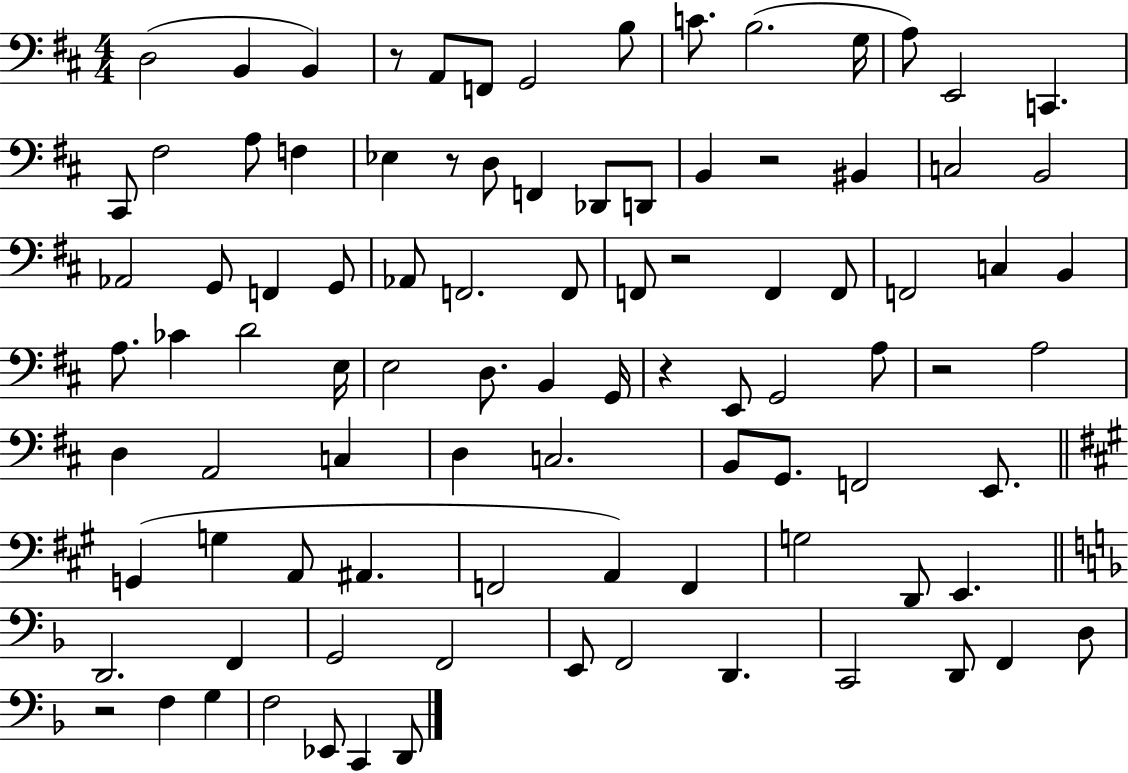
{
  \clef bass
  \numericTimeSignature
  \time 4/4
  \key d \major
  d2( b,4 b,4) | r8 a,8 f,8 g,2 b8 | c'8. b2.( g16 | a8) e,2 c,4. | \break cis,8 fis2 a8 f4 | ees4 r8 d8 f,4 des,8 d,8 | b,4 r2 bis,4 | c2 b,2 | \break aes,2 g,8 f,4 g,8 | aes,8 f,2. f,8 | f,8 r2 f,4 f,8 | f,2 c4 b,4 | \break a8. ces'4 d'2 e16 | e2 d8. b,4 g,16 | r4 e,8 g,2 a8 | r2 a2 | \break d4 a,2 c4 | d4 c2. | b,8 g,8. f,2 e,8. | \bar "||" \break \key a \major g,4( g4 a,8 ais,4. | f,2 a,4) f,4 | g2 d,8 e,4. | \bar "||" \break \key f \major d,2. f,4 | g,2 f,2 | e,8 f,2 d,4. | c,2 d,8 f,4 d8 | \break r2 f4 g4 | f2 ees,8 c,4 d,8 | \bar "|."
}